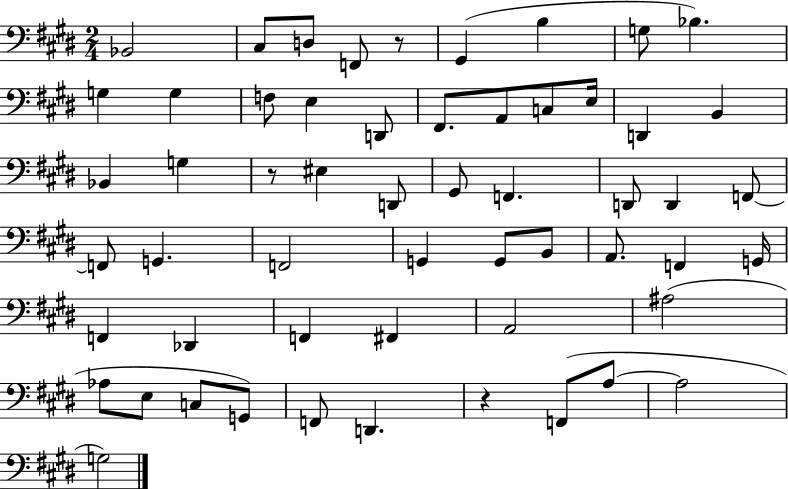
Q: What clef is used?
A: bass